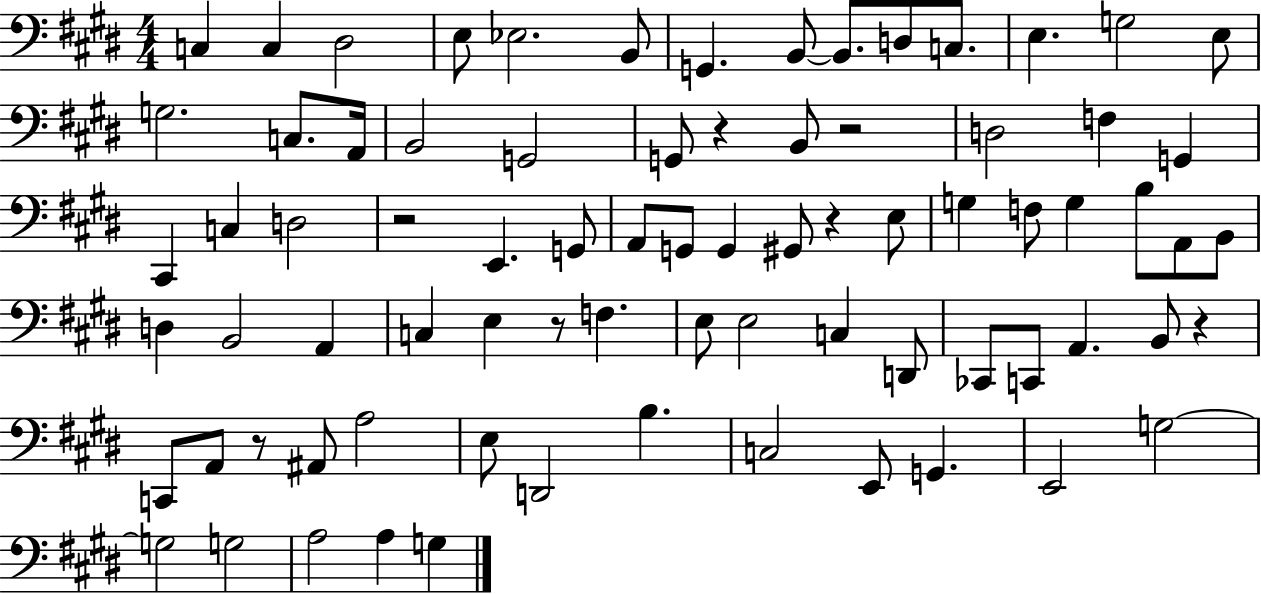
C3/q C3/q D#3/h E3/e Eb3/h. B2/e G2/q. B2/e B2/e. D3/e C3/e. E3/q. G3/h E3/e G3/h. C3/e. A2/s B2/h G2/h G2/e R/q B2/e R/h D3/h F3/q G2/q C#2/q C3/q D3/h R/h E2/q. G2/e A2/e G2/e G2/q G#2/e R/q E3/e G3/q F3/e G3/q B3/e A2/e B2/e D3/q B2/h A2/q C3/q E3/q R/e F3/q. E3/e E3/h C3/q D2/e Cb2/e C2/e A2/q. B2/e R/q C2/e A2/e R/e A#2/e A3/h E3/e D2/h B3/q. C3/h E2/e G2/q. E2/h G3/h G3/h G3/h A3/h A3/q G3/q